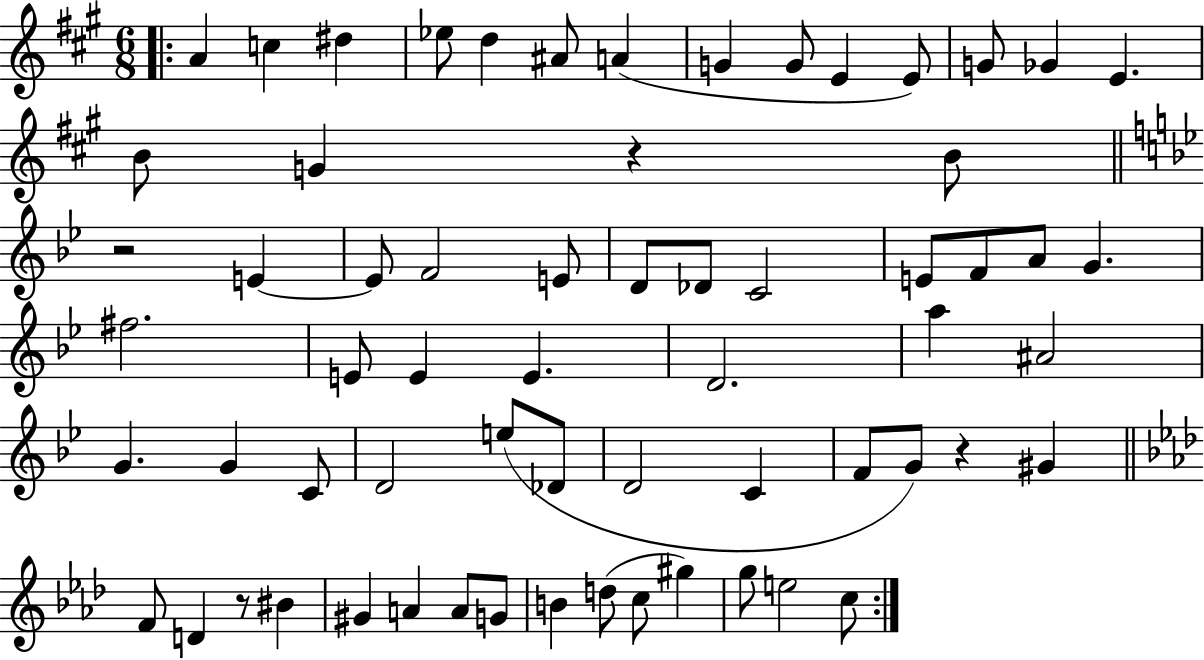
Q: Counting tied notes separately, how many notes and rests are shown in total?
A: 64